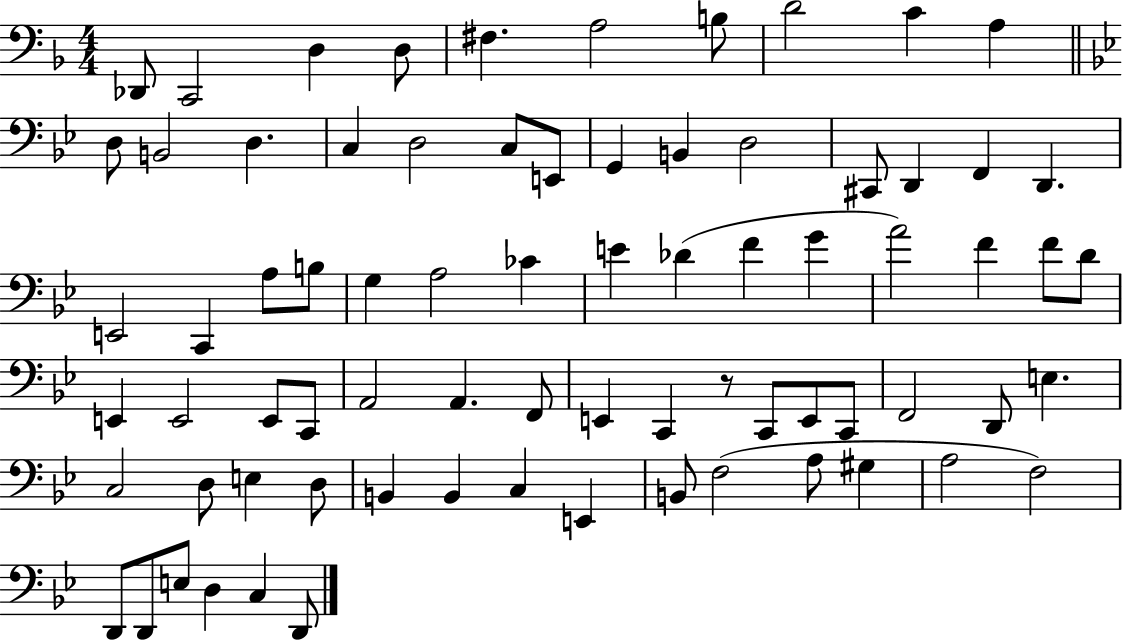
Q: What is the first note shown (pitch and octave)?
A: Db2